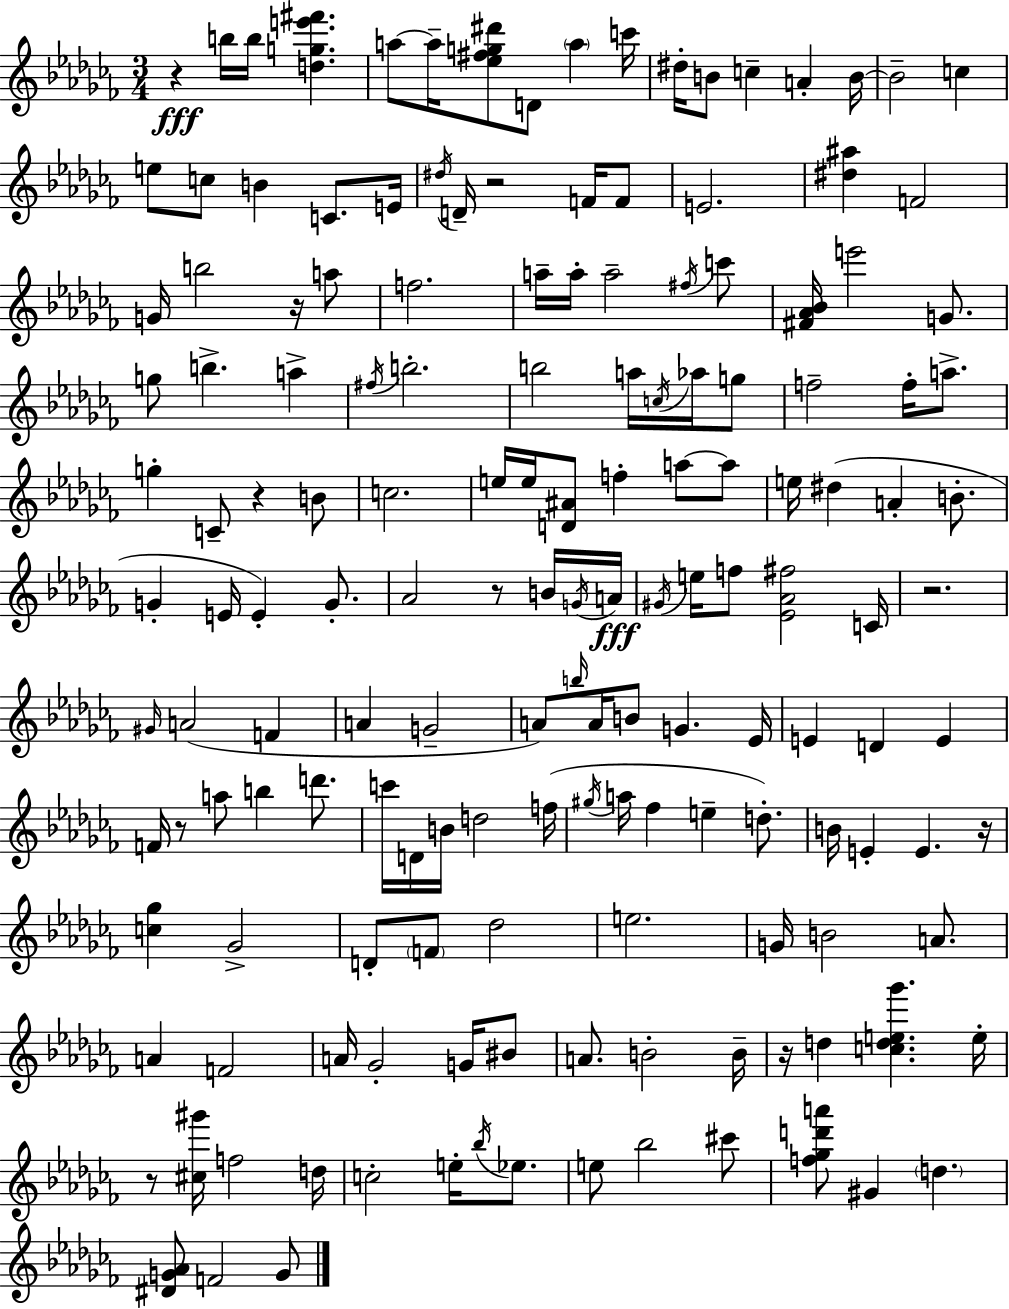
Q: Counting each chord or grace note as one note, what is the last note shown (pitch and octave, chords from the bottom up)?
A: G4